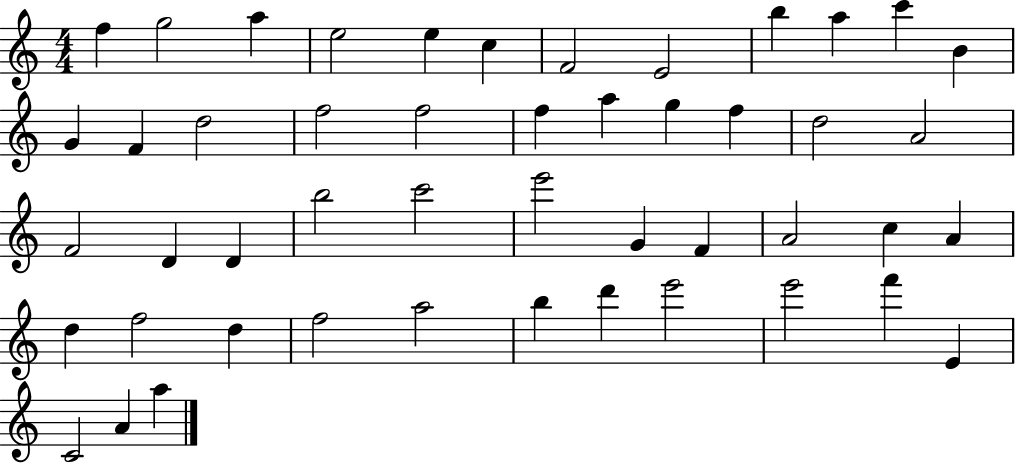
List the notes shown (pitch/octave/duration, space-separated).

F5/q G5/h A5/q E5/h E5/q C5/q F4/h E4/h B5/q A5/q C6/q B4/q G4/q F4/q D5/h F5/h F5/h F5/q A5/q G5/q F5/q D5/h A4/h F4/h D4/q D4/q B5/h C6/h E6/h G4/q F4/q A4/h C5/q A4/q D5/q F5/h D5/q F5/h A5/h B5/q D6/q E6/h E6/h F6/q E4/q C4/h A4/q A5/q